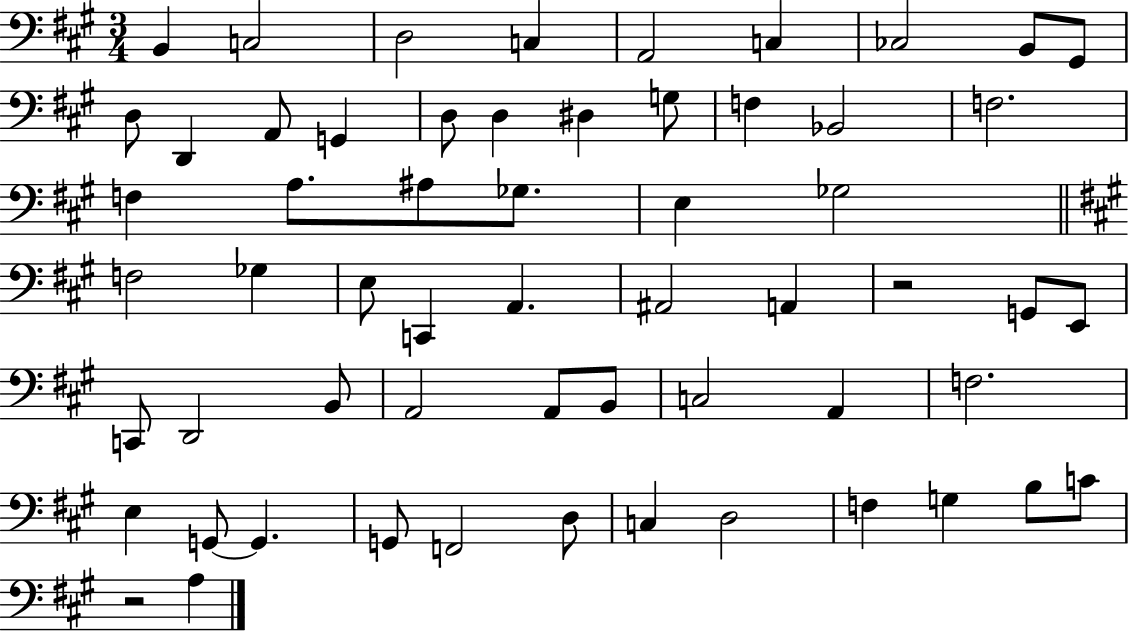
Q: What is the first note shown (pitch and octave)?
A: B2